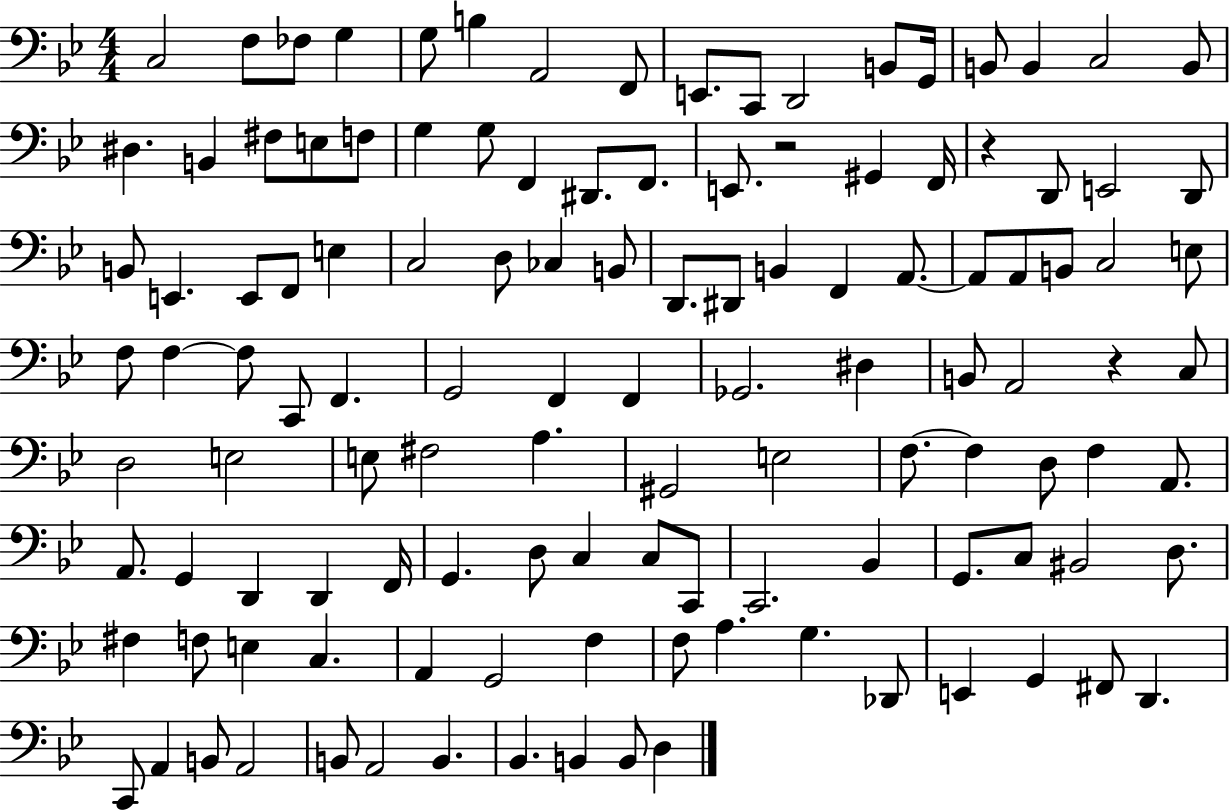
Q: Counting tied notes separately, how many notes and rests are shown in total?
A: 122